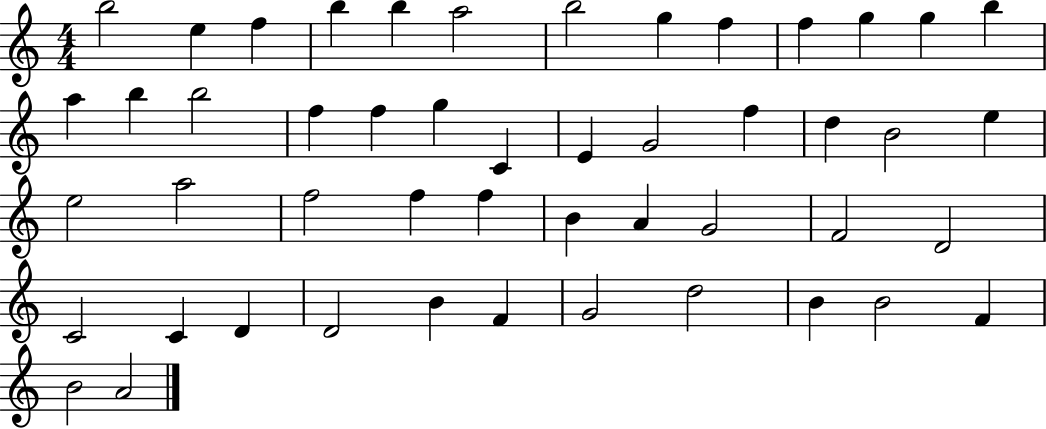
B5/h E5/q F5/q B5/q B5/q A5/h B5/h G5/q F5/q F5/q G5/q G5/q B5/q A5/q B5/q B5/h F5/q F5/q G5/q C4/q E4/q G4/h F5/q D5/q B4/h E5/q E5/h A5/h F5/h F5/q F5/q B4/q A4/q G4/h F4/h D4/h C4/h C4/q D4/q D4/h B4/q F4/q G4/h D5/h B4/q B4/h F4/q B4/h A4/h